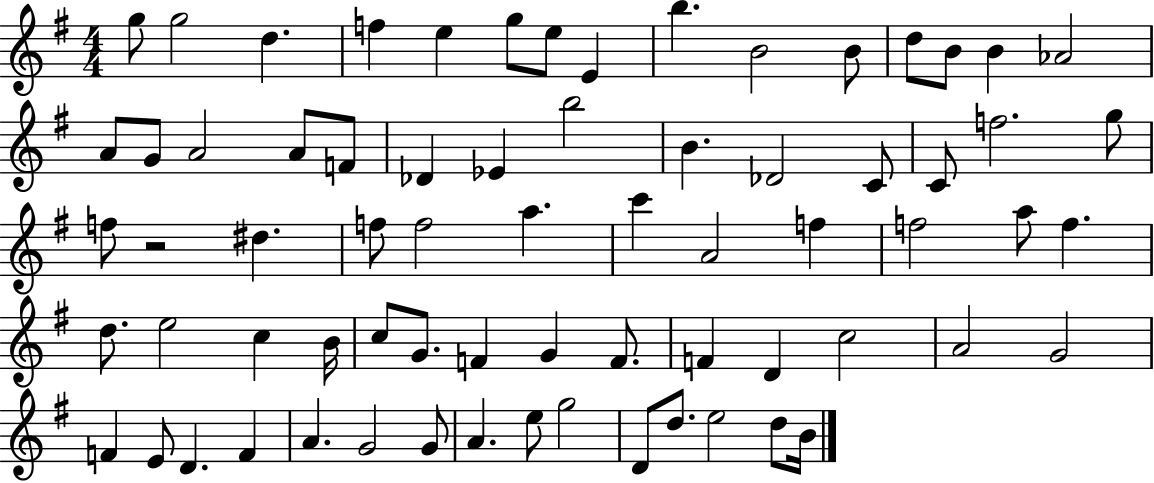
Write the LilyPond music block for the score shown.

{
  \clef treble
  \numericTimeSignature
  \time 4/4
  \key g \major
  g''8 g''2 d''4. | f''4 e''4 g''8 e''8 e'4 | b''4. b'2 b'8 | d''8 b'8 b'4 aes'2 | \break a'8 g'8 a'2 a'8 f'8 | des'4 ees'4 b''2 | b'4. des'2 c'8 | c'8 f''2. g''8 | \break f''8 r2 dis''4. | f''8 f''2 a''4. | c'''4 a'2 f''4 | f''2 a''8 f''4. | \break d''8. e''2 c''4 b'16 | c''8 g'8. f'4 g'4 f'8. | f'4 d'4 c''2 | a'2 g'2 | \break f'4 e'8 d'4. f'4 | a'4. g'2 g'8 | a'4. e''8 g''2 | d'8 d''8. e''2 d''8 b'16 | \break \bar "|."
}